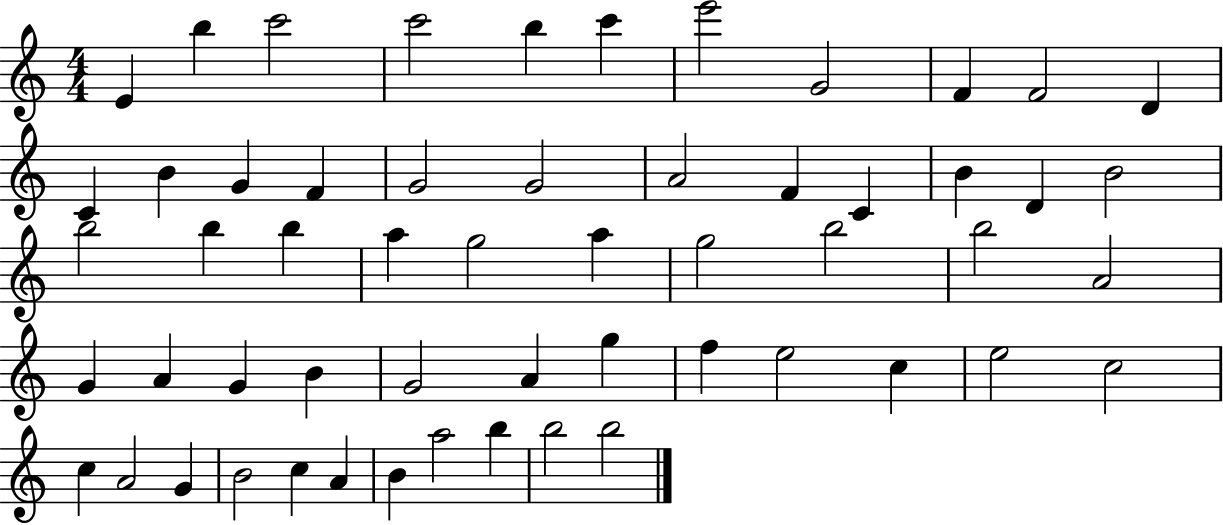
X:1
T:
M:4/4
L:1/8
K:C
E2 b2 c'4 | c'4 b2 c'2 | e'4 G4 | F2 F4 D2 |
C2 B2 G2 F2 | G4 G4 | A4 F2 C2 | B2 D2 B4 |
b4 b2 b2 | a2 g4 a2 | g4 b4 | b4 A4 |
G2 A2 G2 B2 | G4 A2 g2 | f2 e4 c2 | e4 c4 |
c2 A4 G2 | B4 c2 A2 | B2 a4 b2 | b4 b4 |]